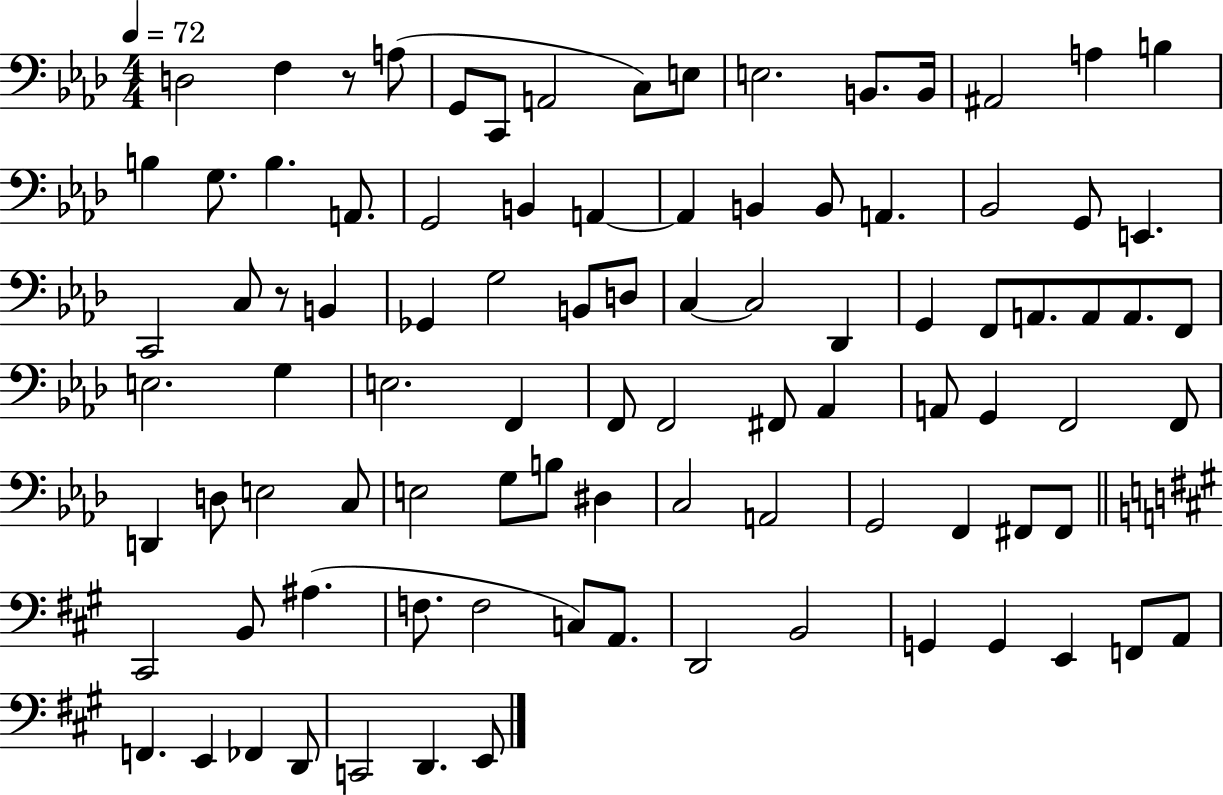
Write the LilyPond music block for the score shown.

{
  \clef bass
  \numericTimeSignature
  \time 4/4
  \key aes \major
  \tempo 4 = 72
  d2 f4 r8 a8( | g,8 c,8 a,2 c8) e8 | e2. b,8. b,16 | ais,2 a4 b4 | \break b4 g8. b4. a,8. | g,2 b,4 a,4~ | a,4 b,4 b,8 a,4. | bes,2 g,8 e,4. | \break c,2 c8 r8 b,4 | ges,4 g2 b,8 d8 | c4~ c2 des,4 | g,4 f,8 a,8. a,8 a,8. f,8 | \break e2. g4 | e2. f,4 | f,8 f,2 fis,8 aes,4 | a,8 g,4 f,2 f,8 | \break d,4 d8 e2 c8 | e2 g8 b8 dis4 | c2 a,2 | g,2 f,4 fis,8 fis,8 | \break \bar "||" \break \key a \major cis,2 b,8 ais4.( | f8. f2 c8) a,8. | d,2 b,2 | g,4 g,4 e,4 f,8 a,8 | \break f,4. e,4 fes,4 d,8 | c,2 d,4. e,8 | \bar "|."
}